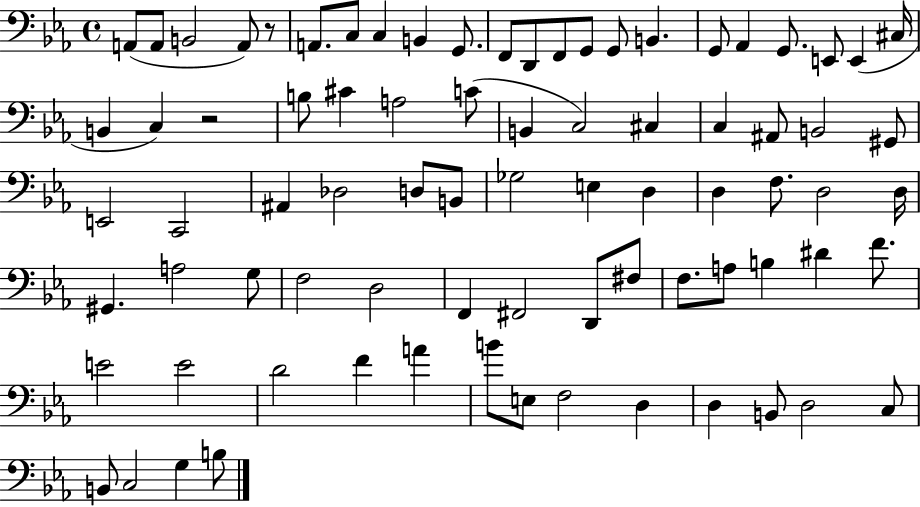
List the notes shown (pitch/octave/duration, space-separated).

A2/e A2/e B2/h A2/e R/e A2/e. C3/e C3/q B2/q G2/e. F2/e D2/e F2/e G2/e G2/e B2/q. G2/e Ab2/q G2/e. E2/e E2/q C#3/s B2/q C3/q R/h B3/e C#4/q A3/h C4/e B2/q C3/h C#3/q C3/q A#2/e B2/h G#2/e E2/h C2/h A#2/q Db3/h D3/e B2/e Gb3/h E3/q D3/q D3/q F3/e. D3/h D3/s G#2/q. A3/h G3/e F3/h D3/h F2/q F#2/h D2/e F#3/e F3/e. A3/e B3/q D#4/q F4/e. E4/h E4/h D4/h F4/q A4/q B4/e E3/e F3/h D3/q D3/q B2/e D3/h C3/e B2/e C3/h G3/q B3/e